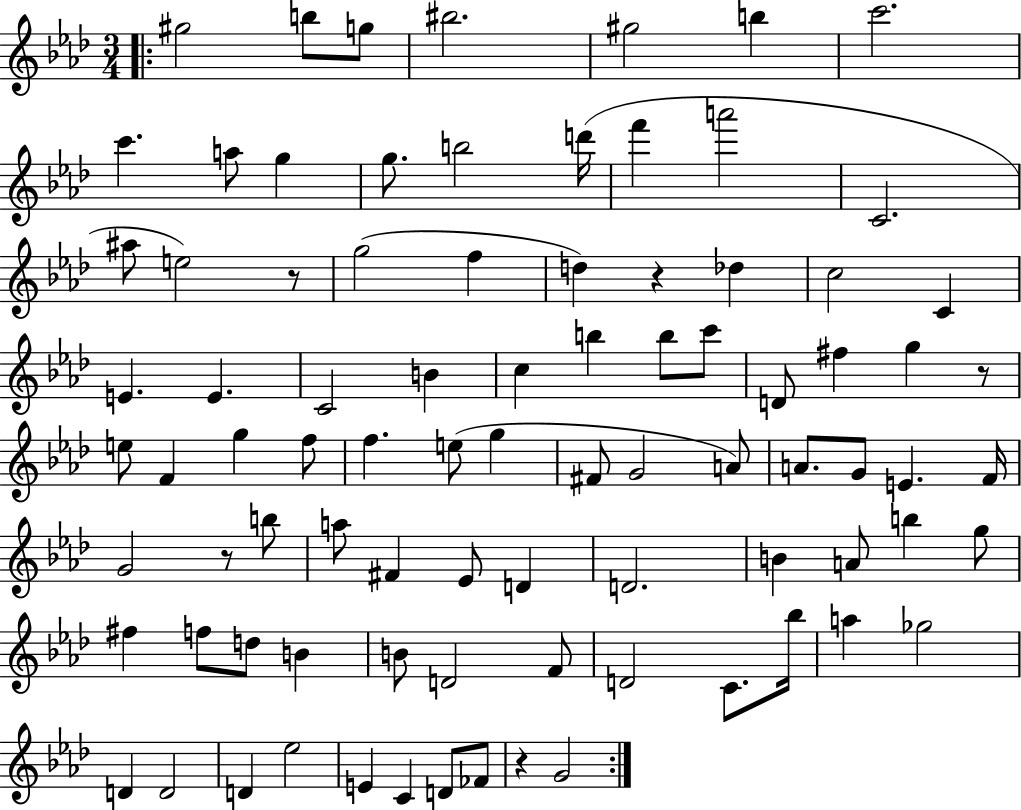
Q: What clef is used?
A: treble